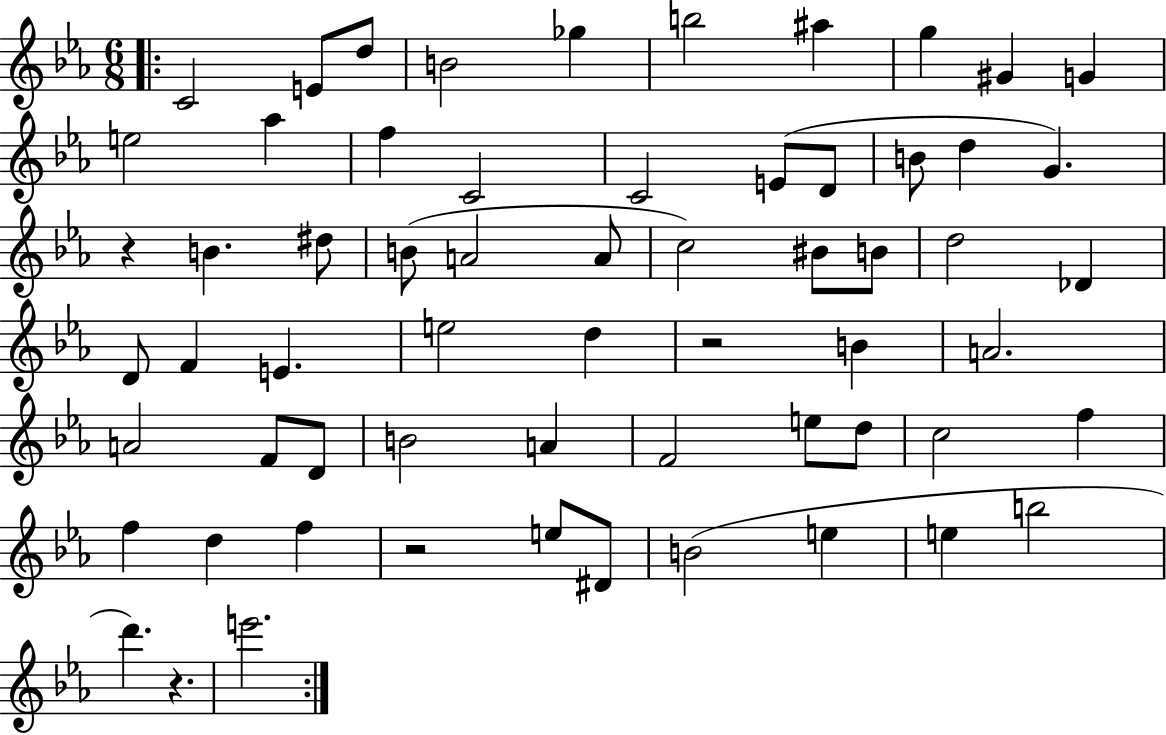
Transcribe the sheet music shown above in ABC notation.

X:1
T:
M:6/8
L:1/8
K:Eb
|: C4 =E d | =B4 _g2 | =b4 ^a2 | g2 ^G2 =G2 |
=e4 a2 | f2 C4 | C4 (=E D | =B d2 G3) |
z2 =B3 ^d | (=B =A4 =A | c4) ^B =B | d4 _D2 |
D F2 =E3 | =e4 d2 | z4 =B2 | =A6 |
=A4 F D | =B4 =A2 | F4 =e d | c4 f2 |
f2 d2 f2 | z4 =e ^D | (=B4 =e2 | =e2 =b4 |
d'3) z3 | =e'6 :|